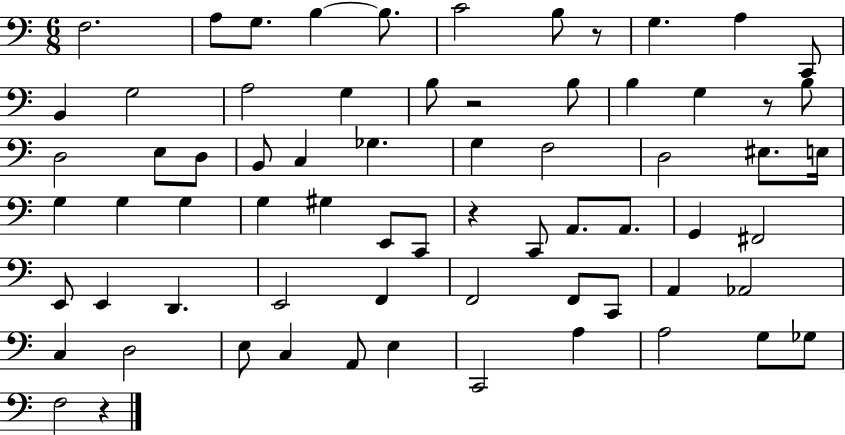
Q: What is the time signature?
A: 6/8